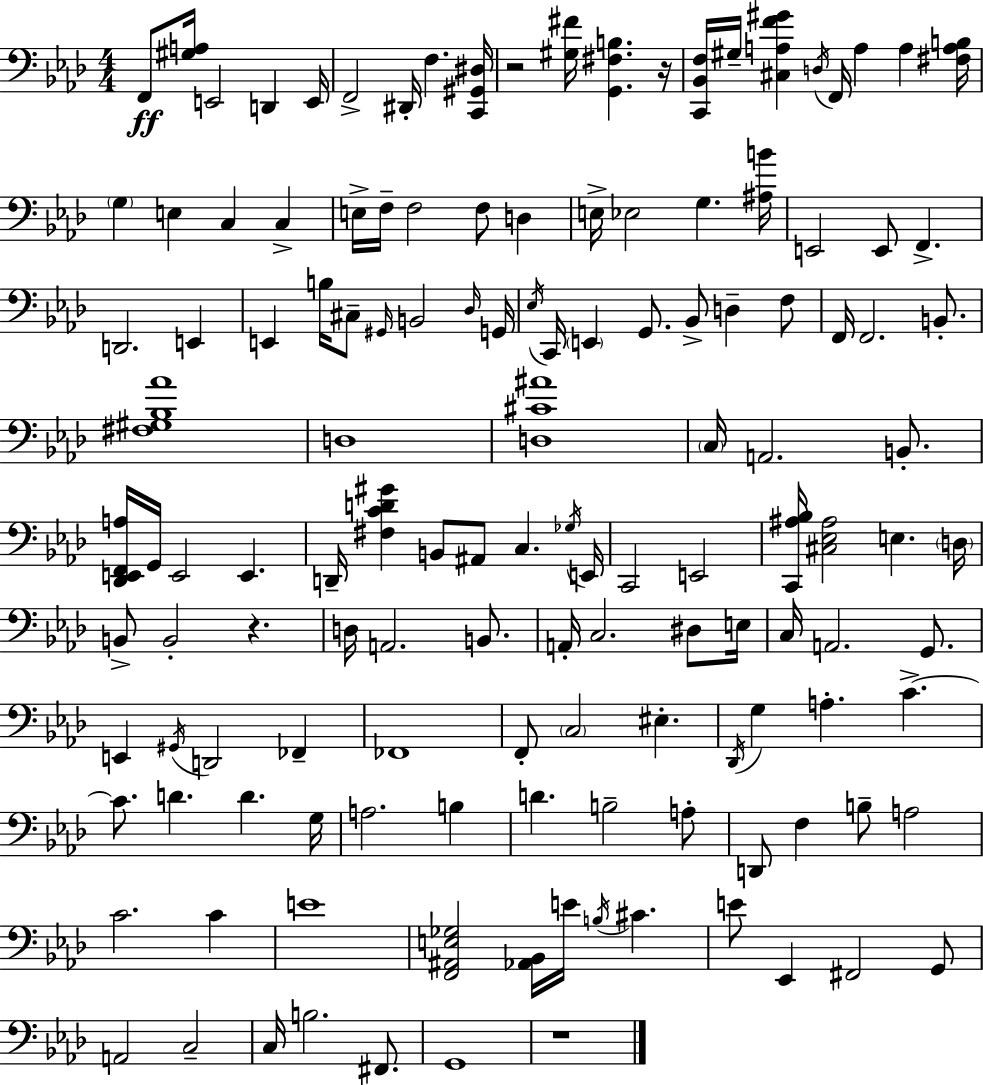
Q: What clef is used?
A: bass